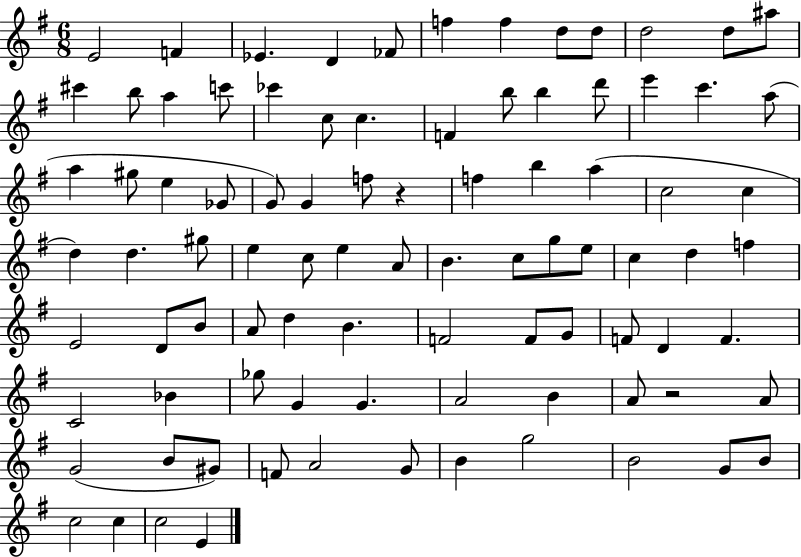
X:1
T:
M:6/8
L:1/8
K:G
E4 =F2 | _E3 D2 _F | =f2 =f2 d d | d4 d ^a |
^c'2 b a2 =c' | _c'2 =c =c3 | =F2 b b2 d' | e'2 c'3 (a |
a2 ^g e2 _G | G) G2 =f z2 | =f2 b2 (a2 | c4 c2 |
d2) d3 ^g | e2 c e2 A | B3 c g e | c2 d2 =f2 |
E4 D B | A d2 B3 | =F4 =F G | =F D2 =F3 |
C4 _B2 | _g =G2 =G3 | A4 B2 | A z4 A |
(G4 B ^G) | =F A4 G | B2 g4 | B4 G B |
c4 c2 | c4 E2 |]